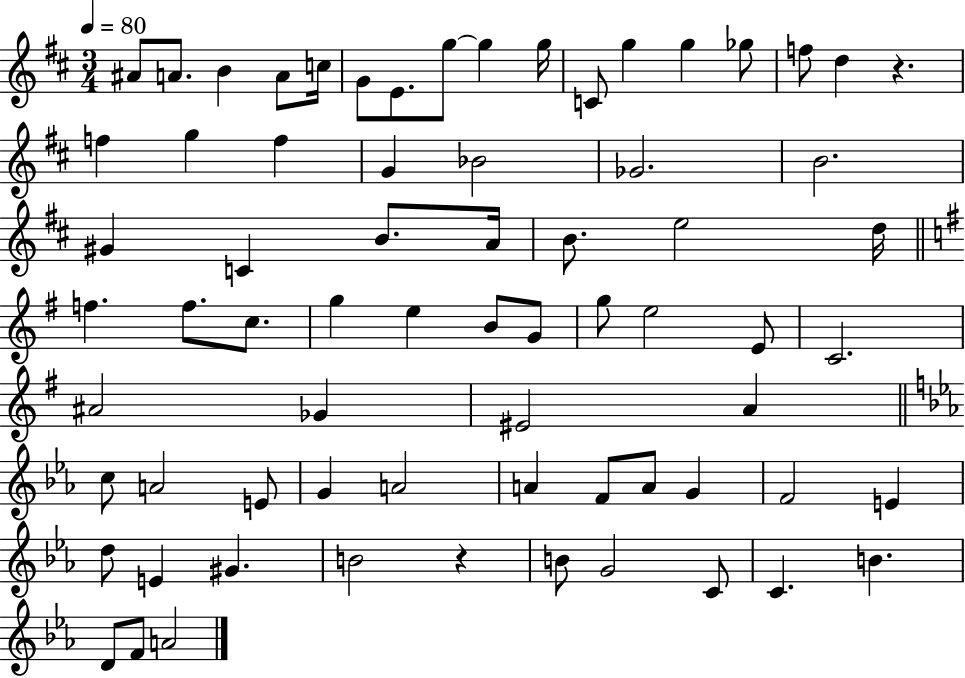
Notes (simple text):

A#4/e A4/e. B4/q A4/e C5/s G4/e E4/e. G5/e G5/q G5/s C4/e G5/q G5/q Gb5/e F5/e D5/q R/q. F5/q G5/q F5/q G4/q Bb4/h Gb4/h. B4/h. G#4/q C4/q B4/e. A4/s B4/e. E5/h D5/s F5/q. F5/e. C5/e. G5/q E5/q B4/e G4/e G5/e E5/h E4/e C4/h. A#4/h Gb4/q E#4/h A4/q C5/e A4/h E4/e G4/q A4/h A4/q F4/e A4/e G4/q F4/h E4/q D5/e E4/q G#4/q. B4/h R/q B4/e G4/h C4/e C4/q. B4/q. D4/e F4/e A4/h